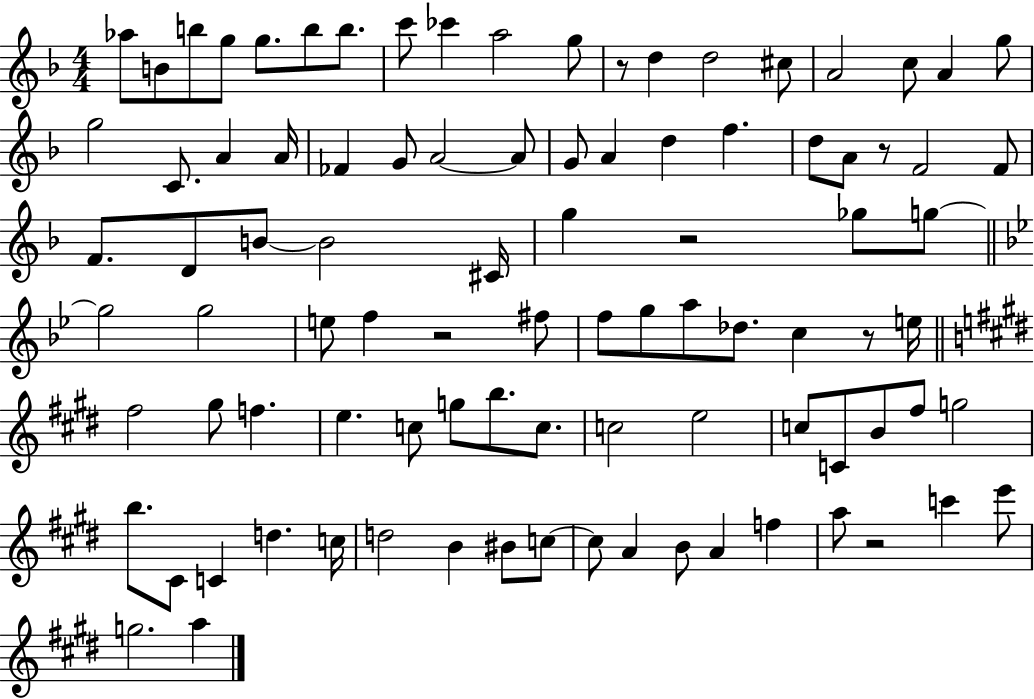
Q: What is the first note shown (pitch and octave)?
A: Ab5